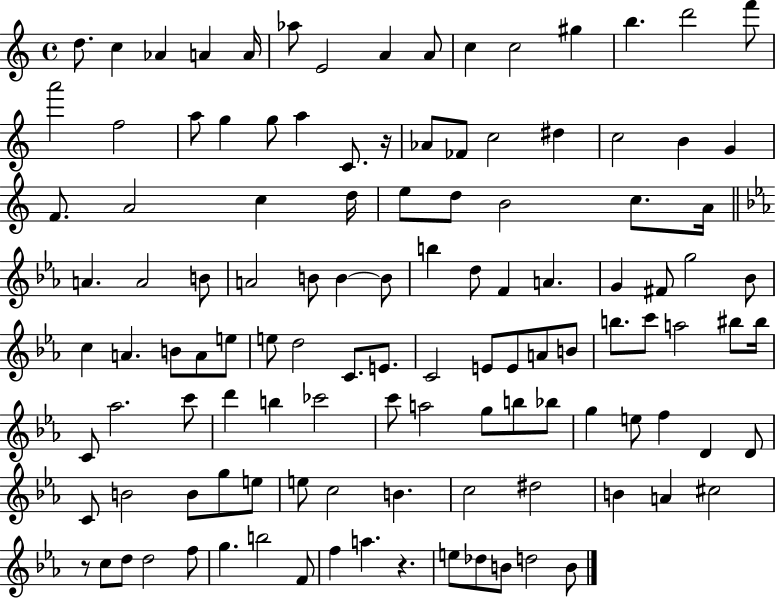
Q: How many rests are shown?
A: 3